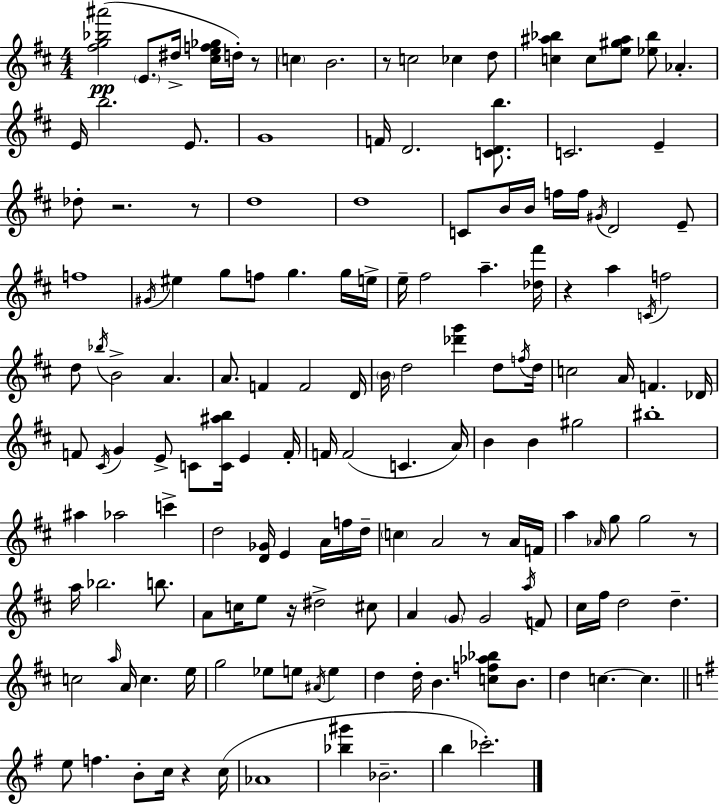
{
  \clef treble
  \numericTimeSignature
  \time 4/4
  \key d \major
  <fis'' g'' bes'' ais'''>2(\pp \parenthesize e'8. dis''16-> <cis'' e'' f'' ges''>16 d''16-.) r8 | \parenthesize c''4 b'2. | r8 c''2 ces''4 d''8 | <c'' ais'' bes''>4 c''8 <e'' gis'' ais''>8 <ees'' bes''>8 aes'4.-. | \break e'16 b''2. e'8. | g'1 | f'16 d'2. <c' d' b''>8. | c'2. e'4-- | \break des''8-. r2. r8 | d''1 | d''1 | c'8 b'16 b'16 f''16 f''16 \acciaccatura { gis'16 } d'2 e'8-- | \break f''1 | \acciaccatura { gis'16 } eis''4 g''8 f''8 g''4. g''16 e''16-> | e''16-- fis''2 a''4.-- <des'' fis'''>16 | r4 a''4 \acciaccatura { c'16 } f''2 | \break d''8 \acciaccatura { bes''16 } b'2-> a'4. | a'8. f'4 f'2 d'16 | \parenthesize b'16 d''2 <des''' g'''>4 d''8 \acciaccatura { f''16 } d''16 | c''2 a'16 f'4. des'16 | \break f'8 \acciaccatura { cis'16 } g'4 e'8-> c'8 <c' ais'' b''>16 e'4 f'16-. | f'16 f'2( c'4. a'16) | b'4 b'4 gis''2 | bis''1-. | \break ais''4 aes''2 c'''4-> | d''2 <d' ges'>16 e'4 a'16 f''16 d''16-- | \parenthesize c''4 a'2 r8 a'16 f'16 | a''4 \grace { aes'16 } g''8 g''2 r8 | \break a''16 bes''2. b''8. | a'8 c''16 e''8 r16 dis''2-> cis''8 | a'4 \parenthesize g'8 g'2 \acciaccatura { a''16 } f'8 | cis''16 fis''16 d''2 d''4.-- | \break c''2 \grace { a''16 } a'16 c''4. e''16 | g''2 ees''8 e''8 \acciaccatura { ais'16 } e''4 | d''4 d''16-. b'4. <c'' f'' aes'' bes''>8 b'8. | d''4 c''4.~ c''4. | \break \bar "||" \break \key g \major e''8 f''4. b'8-. c''16 r4 c''16( | aes'1 | <bes'' gis'''>4 bes'2.-- | b''4 ces'''2.-.) | \break \bar "|."
}